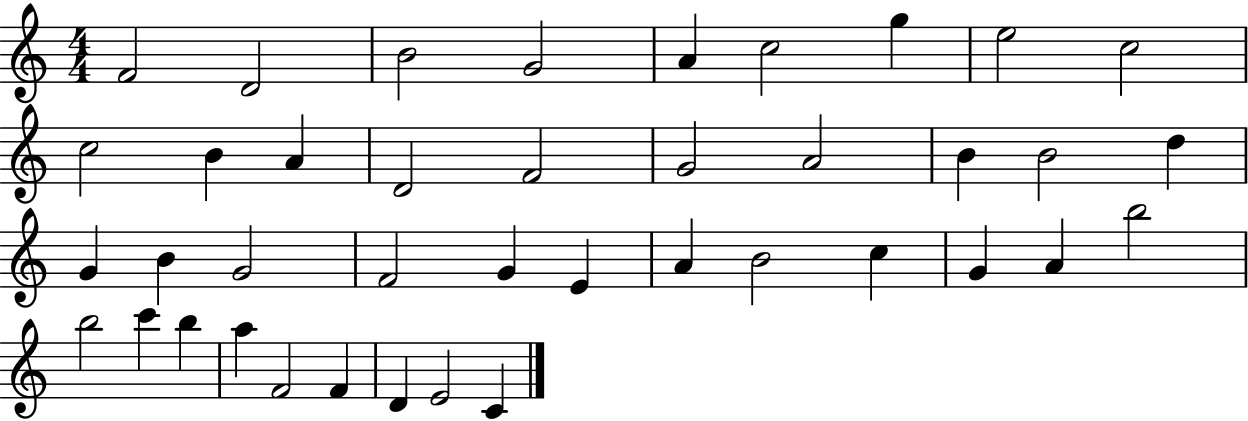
F4/h D4/h B4/h G4/h A4/q C5/h G5/q E5/h C5/h C5/h B4/q A4/q D4/h F4/h G4/h A4/h B4/q B4/h D5/q G4/q B4/q G4/h F4/h G4/q E4/q A4/q B4/h C5/q G4/q A4/q B5/h B5/h C6/q B5/q A5/q F4/h F4/q D4/q E4/h C4/q